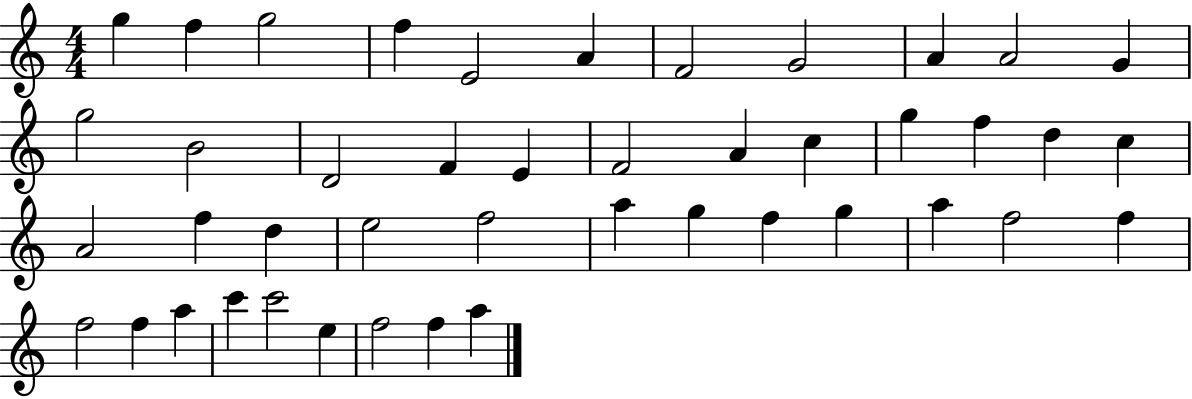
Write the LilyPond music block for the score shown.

{
  \clef treble
  \numericTimeSignature
  \time 4/4
  \key c \major
  g''4 f''4 g''2 | f''4 e'2 a'4 | f'2 g'2 | a'4 a'2 g'4 | \break g''2 b'2 | d'2 f'4 e'4 | f'2 a'4 c''4 | g''4 f''4 d''4 c''4 | \break a'2 f''4 d''4 | e''2 f''2 | a''4 g''4 f''4 g''4 | a''4 f''2 f''4 | \break f''2 f''4 a''4 | c'''4 c'''2 e''4 | f''2 f''4 a''4 | \bar "|."
}